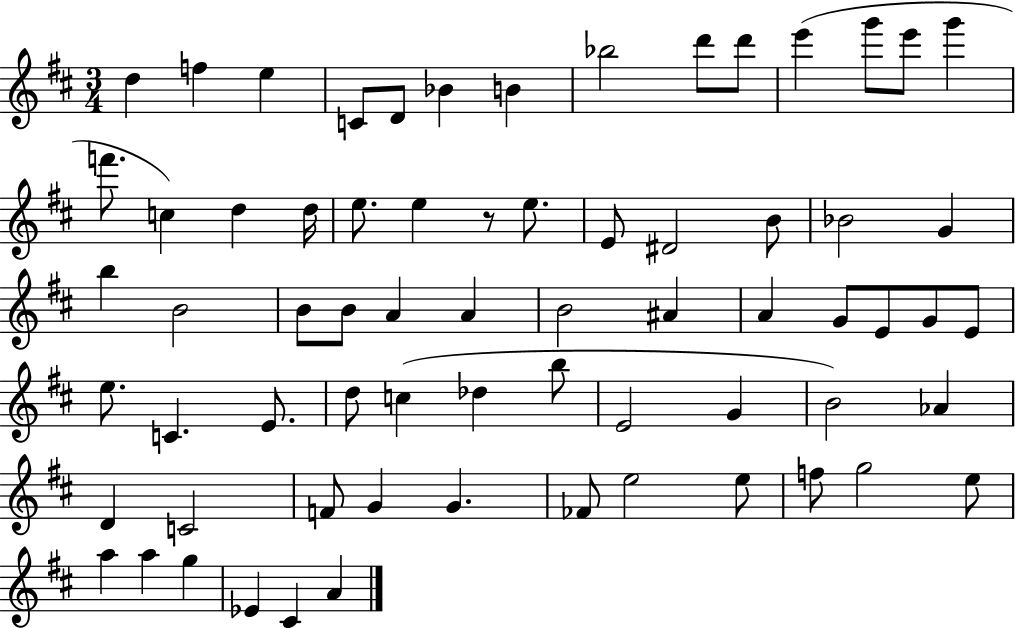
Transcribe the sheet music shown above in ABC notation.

X:1
T:
M:3/4
L:1/8
K:D
d2 =f2 e2 | =C D _B2 =B2 | _b4 d' d' | (e'2 g' e' g'2 |
=f'3/2 =c2) d2 d/2 | e3/2 e2 z e3/2 | E ^D4 B | _B4 G2 |
b2 B4 | B B A2 A2 | B4 ^A2 | A2 G E G E |
e3/2 =C3 E3/2 | d (=c2 _d2 b | E4 G2 | B4) _A2 |
D2 =C4 | =F G2 G3 | _F e4 e | =f g4 e |
a2 a2 g2 | _E2 C2 A2 |]